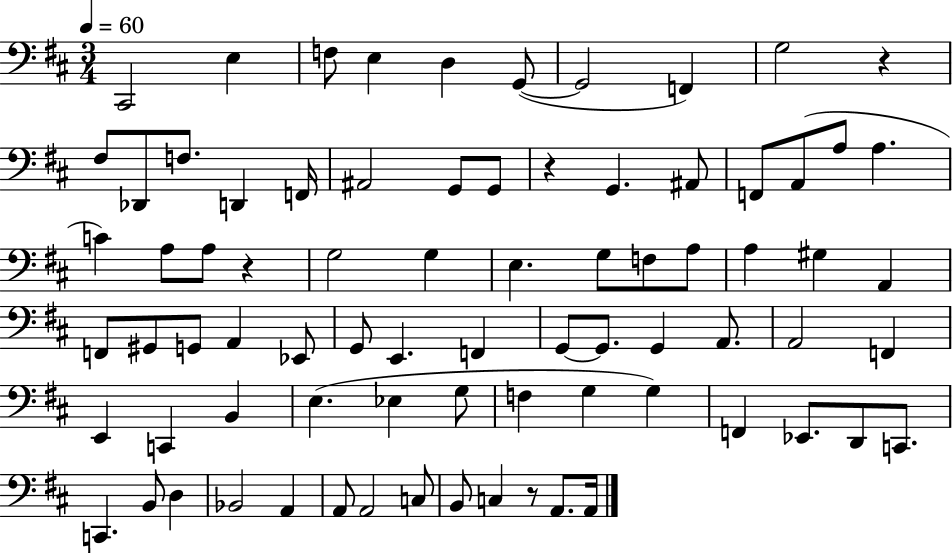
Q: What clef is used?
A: bass